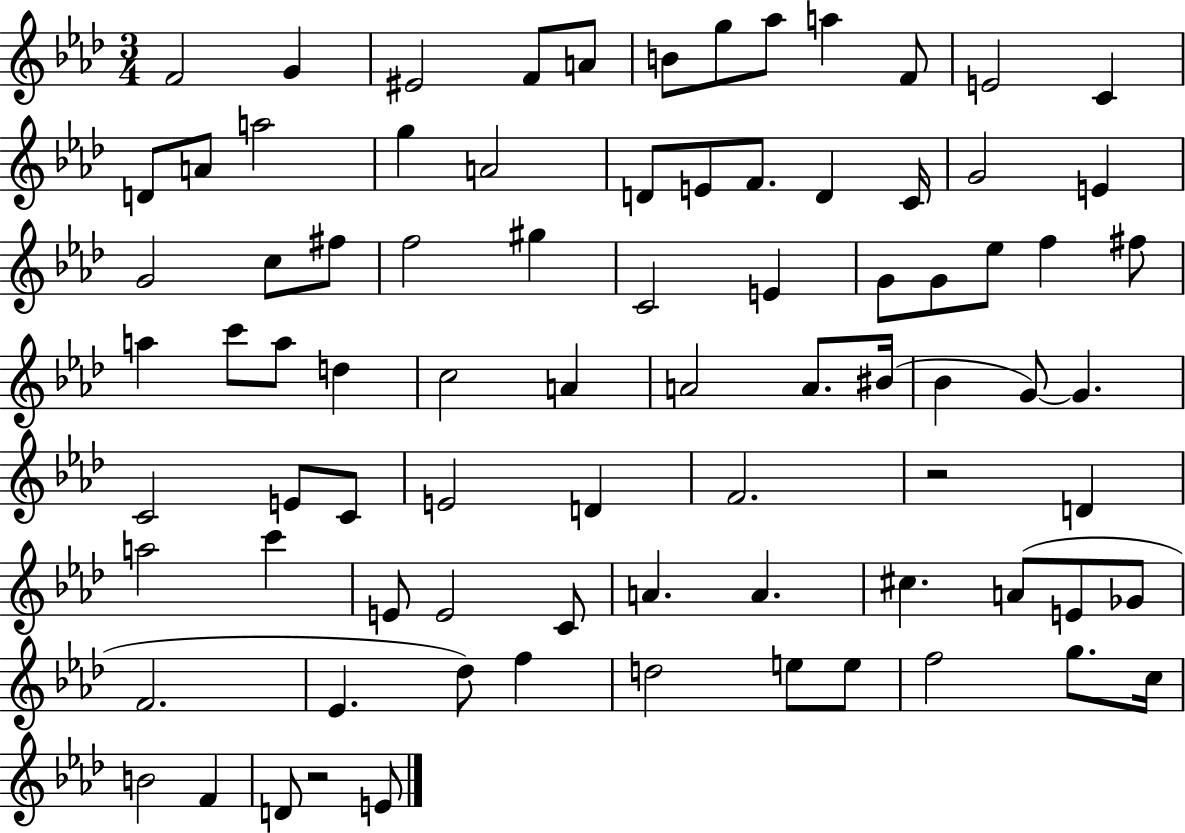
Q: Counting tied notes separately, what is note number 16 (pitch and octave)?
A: G5